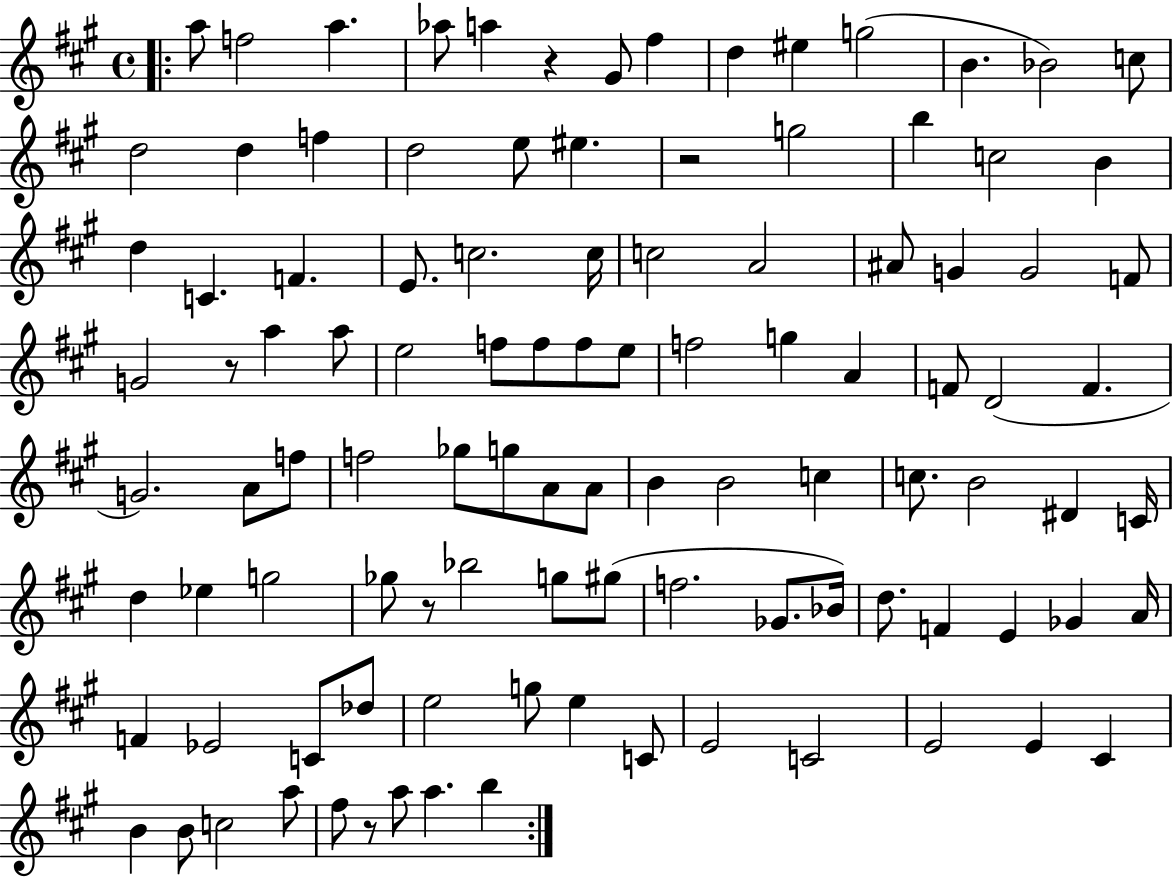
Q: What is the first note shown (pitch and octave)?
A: A5